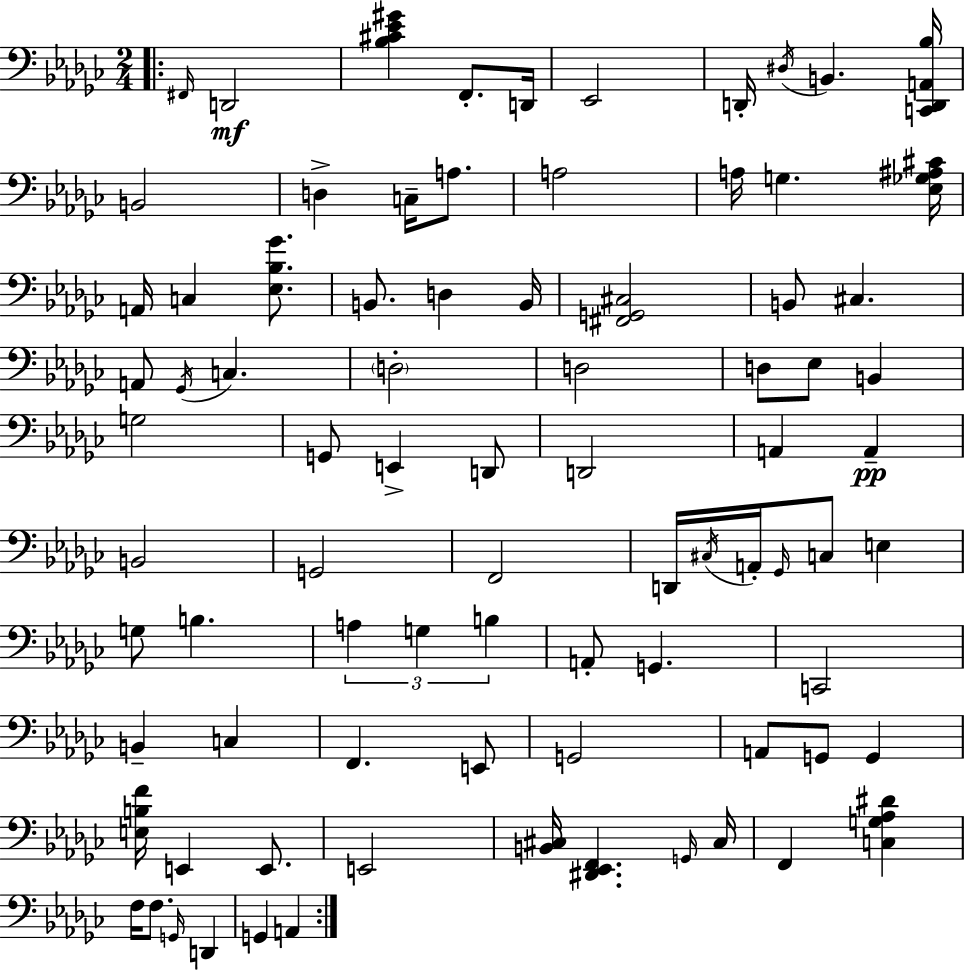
{F#2/s} D2/h [Bb3,C#4,Eb4,G#4]/q F2/e. D2/s Eb2/h D2/s {D#3/s} B2/q. [C2,D2,A2,Bb3]/s B2/h D3/q C3/s A3/e. A3/h A3/s G3/q. [Eb3,Gb3,A#3,C#4]/s A2/s C3/q [Eb3,Bb3,Gb4]/e. B2/e. D3/q B2/s [F#2,G2,C#3]/h B2/e C#3/q. A2/e {Gb2/s} C3/q. D3/h D3/h D3/e Eb3/e B2/q G3/h G2/e E2/q D2/e D2/h A2/q A2/q B2/h G2/h F2/h D2/s {C#3/s} A2/s {Gb2/s} C3/e E3/q G3/e B3/q. 3(A3/q G3/q B3/q) A2/e G2/q. C2/h B2/q C3/q F2/q. E2/e G2/h A2/e G2/e G2/q [E3,B3,F4]/s E2/q E2/e. E2/h [B2,C#3]/s [D#2,Eb2,F2]/q. {G2/s} C#3/s F2/q [C3,G3,Ab3,D#4]/q F3/s F3/e. {G2/s} D2/q G2/q A2/q